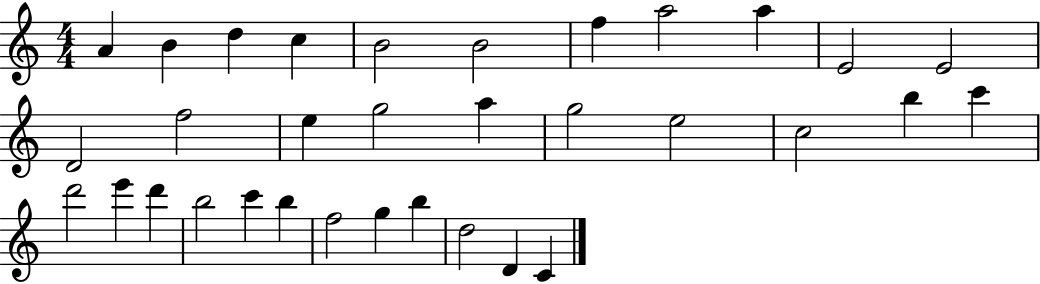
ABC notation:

X:1
T:
M:4/4
L:1/8
K:C
A2 B2 d2 c2 | B4 B4 | f2 a4 a2 | E4 E4 |
D4 f4 | e2 g4 a2 | g4 e4 | c4 b2 c'2 |
d'4 e'2 d'2 | b4 c'2 b2 | f4 g2 b2 | d4 D2 C2 |]